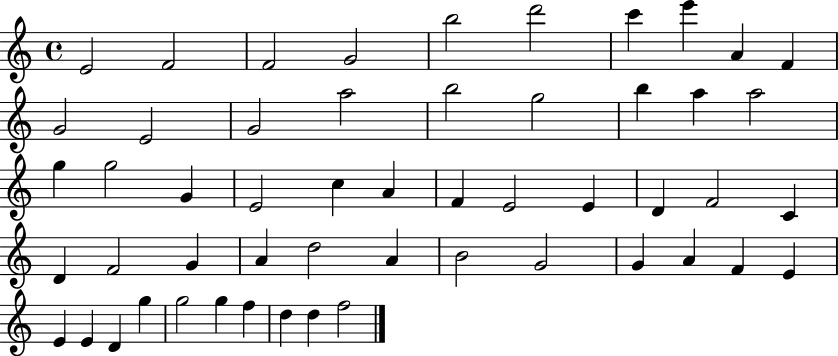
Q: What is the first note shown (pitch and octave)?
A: E4